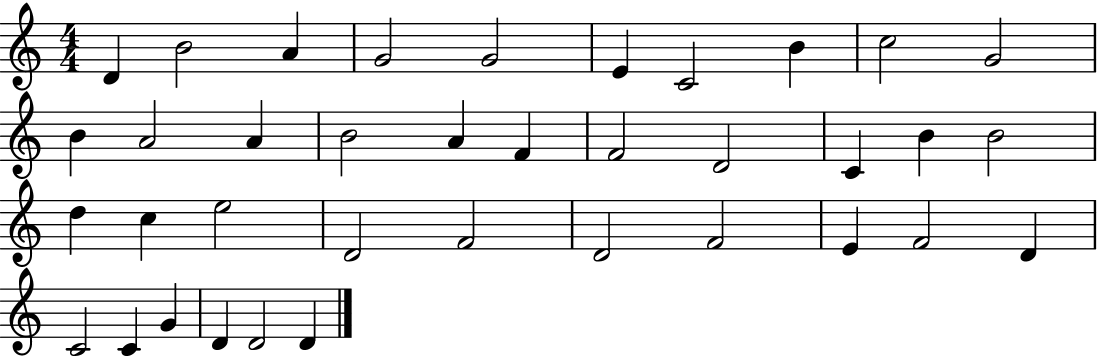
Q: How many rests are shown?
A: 0